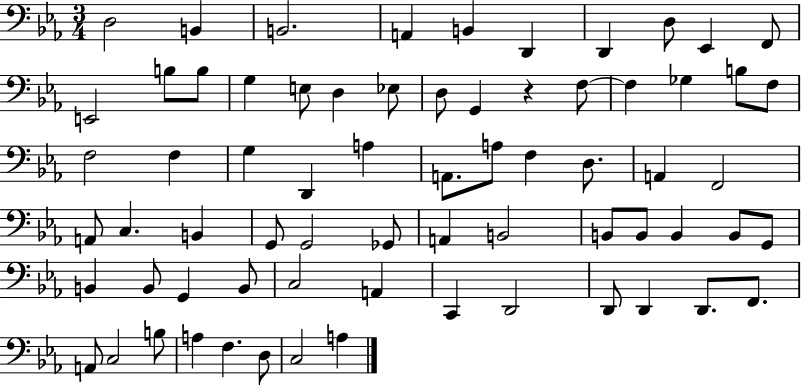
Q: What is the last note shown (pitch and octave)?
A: A3